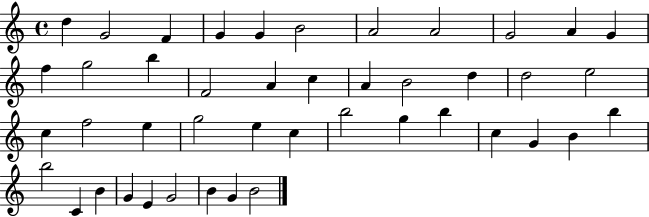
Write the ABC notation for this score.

X:1
T:
M:C
L:1/8
K:C
d2 G4 F2 | G2 G2 B4 | A4 A4 | G4 A2 G2 |
f2 g4 b2 | F4 A2 c2 | A2 B4 d2 | d4 e4 |
c2 f4 e2 | g4 e2 c2 | b4 g2 b2 | c2 G2 B2 b2 |
b4 C2 B2 | G2 E2 G4 | B2 G2 B4 |]